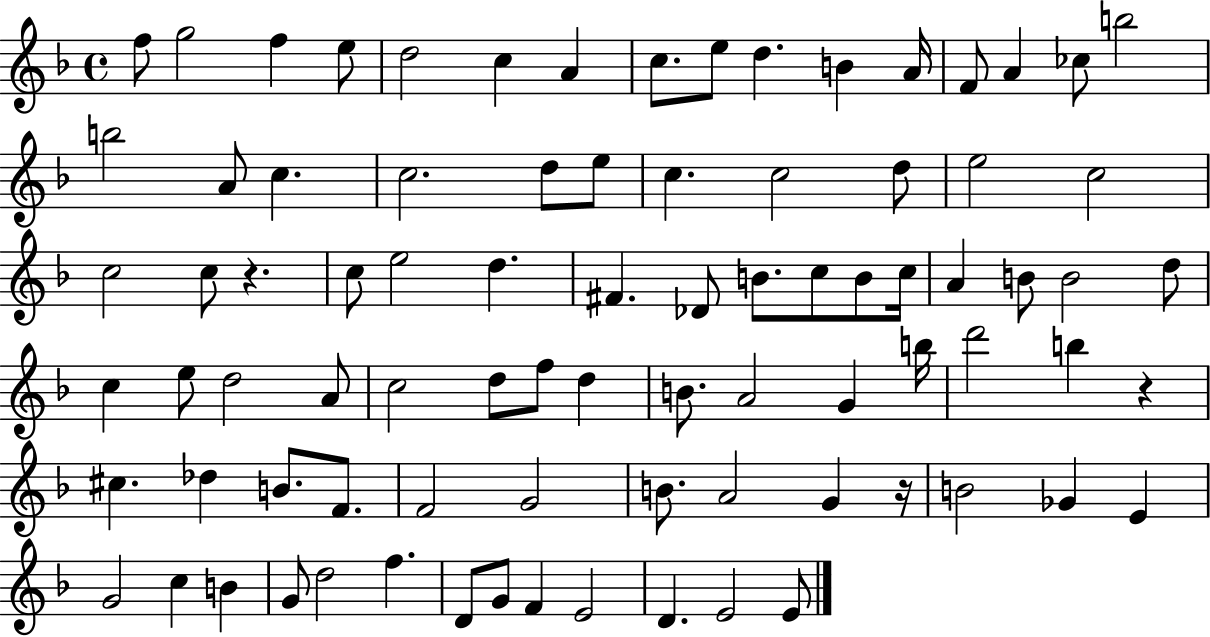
X:1
T:
M:C
L:1/8
K:F
f g4 f2 e | d4 c2 A2 | c3/2 e d3 =B2 A/2 | F A2 _c =b4 |
=b4 A c3 | c6 d e | c3 c4 d | e4 c4 |
c4 c z3 | c e4 d3 | ^F3 _D =B3/2 c =B c/2 | A2 =B =B4 d |
c2 e d4 A | c4 d f d2 | =B3/2 A4 G2 =b/2 | d'4 =b2 z2 |
^c3 _d2 =B3/2 F3/2 | F4 G4 | =B3/2 A4 G2 z/2 | =B4 _G2 E2 |
G4 c2 =B2 | G d4 f3 | D G F2 E4 | D3 E4 E |]